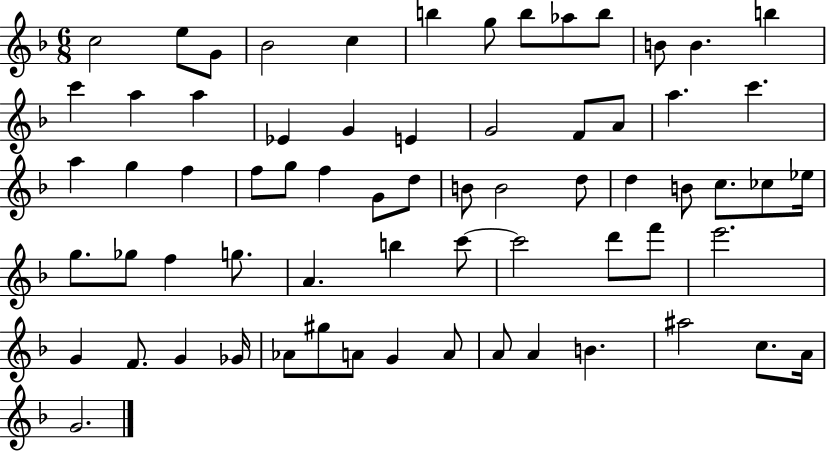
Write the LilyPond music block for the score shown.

{
  \clef treble
  \numericTimeSignature
  \time 6/8
  \key f \major
  c''2 e''8 g'8 | bes'2 c''4 | b''4 g''8 b''8 aes''8 b''8 | b'8 b'4. b''4 | \break c'''4 a''4 a''4 | ees'4 g'4 e'4 | g'2 f'8 a'8 | a''4. c'''4. | \break a''4 g''4 f''4 | f''8 g''8 f''4 g'8 d''8 | b'8 b'2 d''8 | d''4 b'8 c''8. ces''8 ees''16 | \break g''8. ges''8 f''4 g''8. | a'4. b''4 c'''8~ | c'''2 d'''8 f'''8 | e'''2. | \break g'4 f'8. g'4 ges'16 | aes'8 gis''8 a'8 g'4 a'8 | a'8 a'4 b'4. | ais''2 c''8. a'16 | \break g'2. | \bar "|."
}